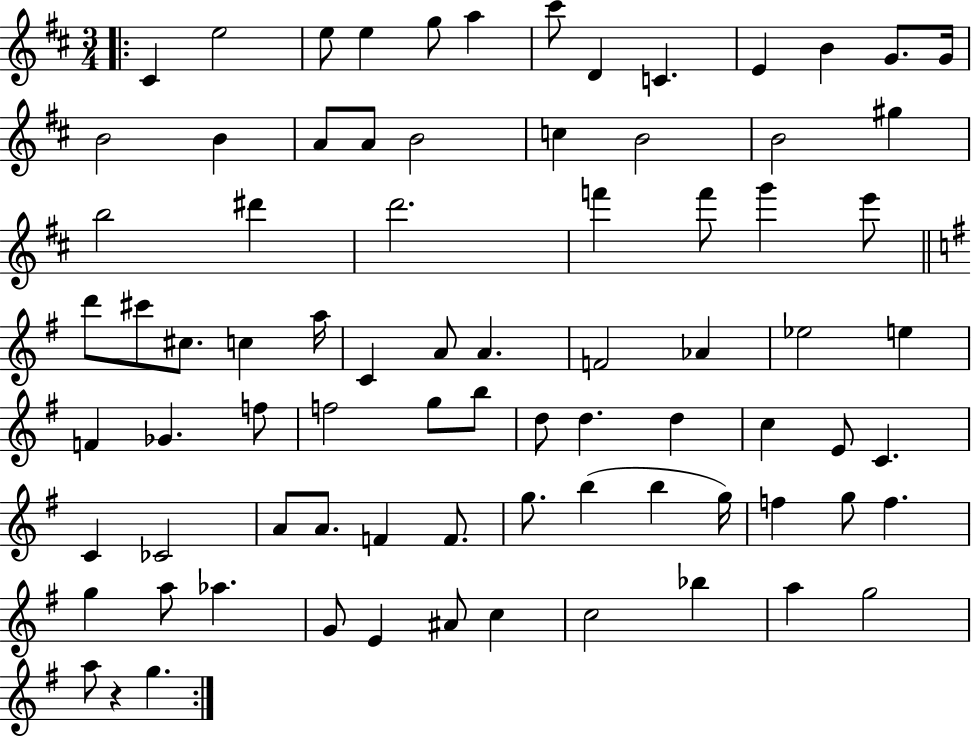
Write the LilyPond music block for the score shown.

{
  \clef treble
  \numericTimeSignature
  \time 3/4
  \key d \major
  \repeat volta 2 { \bar ".|:" cis'4 e''2 | e''8 e''4 g''8 a''4 | cis'''8 d'4 c'4. | e'4 b'4 g'8. g'16 | \break b'2 b'4 | a'8 a'8 b'2 | c''4 b'2 | b'2 gis''4 | \break b''2 dis'''4 | d'''2. | f'''4 f'''8 g'''4 e'''8 | \bar "||" \break \key g \major d'''8 cis'''8 cis''8. c''4 a''16 | c'4 a'8 a'4. | f'2 aes'4 | ees''2 e''4 | \break f'4 ges'4. f''8 | f''2 g''8 b''8 | d''8 d''4. d''4 | c''4 e'8 c'4. | \break c'4 ces'2 | a'8 a'8. f'4 f'8. | g''8. b''4( b''4 g''16) | f''4 g''8 f''4. | \break g''4 a''8 aes''4. | g'8 e'4 ais'8 c''4 | c''2 bes''4 | a''4 g''2 | \break a''8 r4 g''4. | }
}